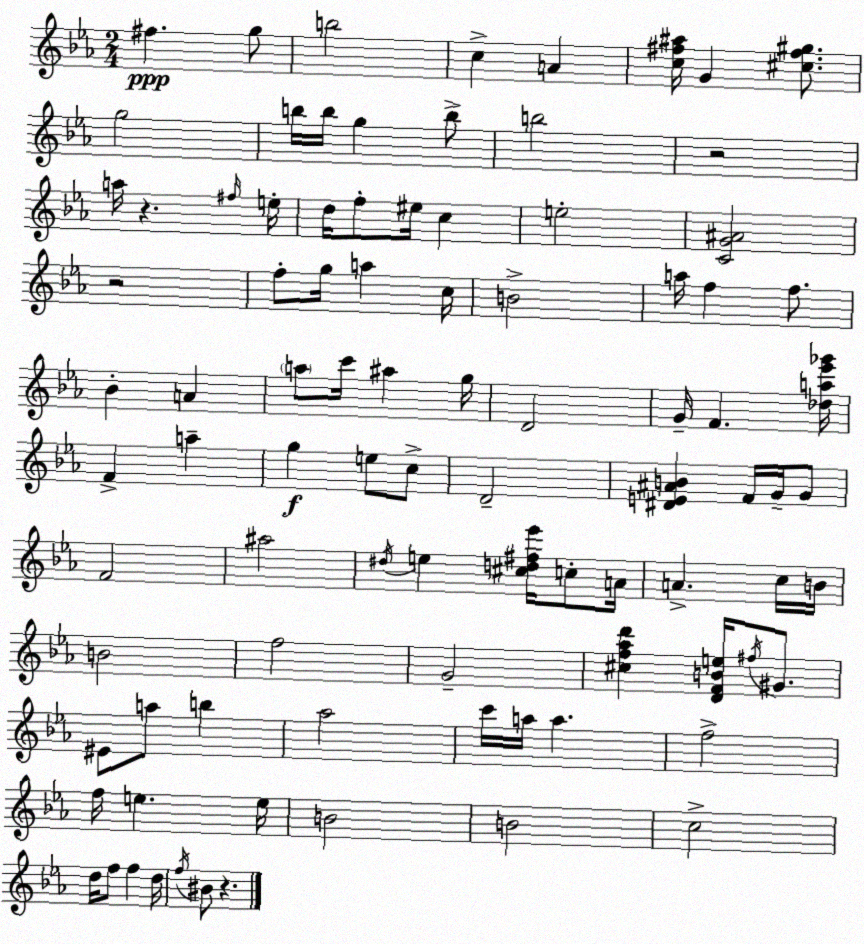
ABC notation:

X:1
T:
M:2/4
L:1/8
K:Cm
!ppp!^f3 g | =b4 | !accent!c2 =A2 | [c^f^a]/2 G2 [^c^f^g]3/2 |
g4 | =b/2 =b/2 g2 !accent!=b | =b4 | z4 |
=a/2 z3 {^f/2} .=e/2 | d/2 .f ^e/2 c2 | .=e4 | [CG^A]4 |
z4 | .f g/2 =a2 c/2 | !accent!=B4 | =a/2 f2 f3/2 |
.B2 =A2 | =a c'/2 ^a2 g/2 | D4 | !tenuto!G/2 F3 [_d=ae'_g']/2 |
!accent!F2 !tenuto!=a2 | !f!g2 =e !accent!c | !tenuto!D4 | [^D=E^A=B]2 F/2 !tenuto!G/2 G |
F4 | ^a4 | {/^d/2} =e2 [^c=d^f_e']/2 .=c =A/2 | !accent!=A3 c/2 =B/2 |
=B4 | f4 | !tenuto!G4 | [^cfad']2 [DF=B=e]/2 {/^f/2} ^G3/2 |
^E =a =b2 | a4 | c'/2 =a/2 =a3 | !accent!f4 |
f/2 =e3 =e/2 | =B4 | =B4 | !accent!c4 |
d/2 f f2 d/2 | {/f/2} ^B z3 |]